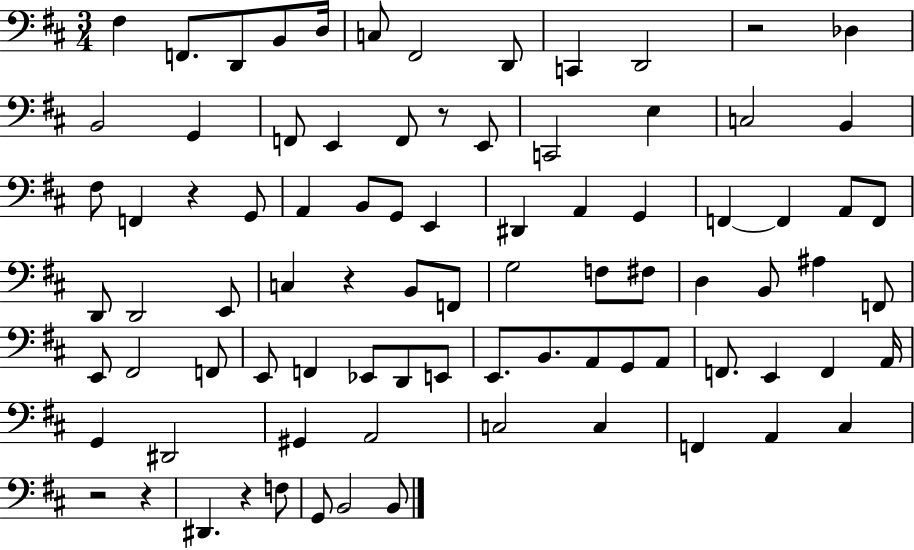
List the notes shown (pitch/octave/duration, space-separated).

F#3/q F2/e. D2/e B2/e D3/s C3/e F#2/h D2/e C2/q D2/h R/h Db3/q B2/h G2/q F2/e E2/q F2/e R/e E2/e C2/h E3/q C3/h B2/q F#3/e F2/q R/q G2/e A2/q B2/e G2/e E2/q D#2/q A2/q G2/q F2/q F2/q A2/e F2/e D2/e D2/h E2/e C3/q R/q B2/e F2/e G3/h F3/e F#3/e D3/q B2/e A#3/q F2/e E2/e F#2/h F2/e E2/e F2/q Eb2/e D2/e E2/e E2/e. B2/e. A2/e G2/e A2/e F2/e. E2/q F2/q A2/s G2/q D#2/h G#2/q A2/h C3/h C3/q F2/q A2/q C#3/q R/h R/q D#2/q. R/q F3/e G2/e B2/h B2/e